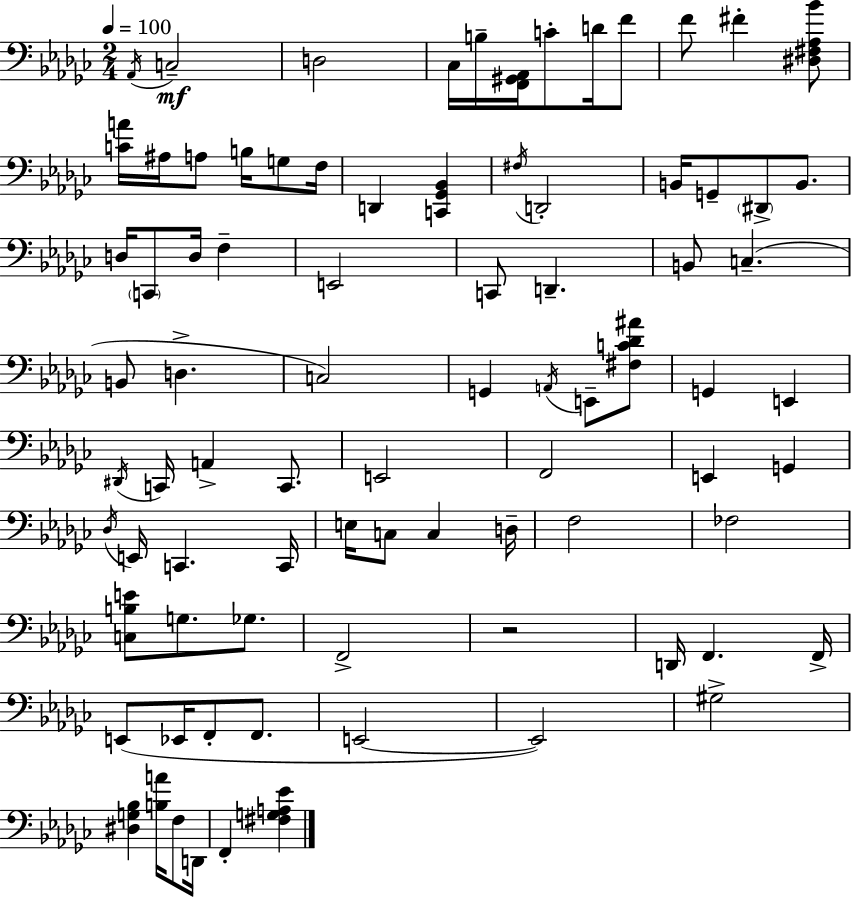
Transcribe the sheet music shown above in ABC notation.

X:1
T:
M:2/4
L:1/8
Q:1/4=100
K:Ebm clef=bass
{/A,,/2} !mf!!tenuto!=C,4 | =D,4 | C,/2 !tenuto!=B,/2 [F,,^G,,A,,]/2 .=C =D/2 F | F .^F2 [^D,^F,A,B] |
[=C=A]/2 ^A,/2 =A, =B,/2 =G, F,/2 | =D,,2 [=C,,G,,B,,]2 | {/^F,/2} .=D,,4 | =B,,/2 !tenuto!=G,, !accent!^D,, =B,,3/2 |
=D,/2 =C,, =D,/2 !tenuto!F,2 | =E,,4 | =C,, !tenuto!=D,,3 | =B,, (!tenuto!=C,3 |
=B,, !accent!=D,3 | =C,4) | =G,,2 {/=A,,/2} !tenuto!=E,, [^F,=CD^A] | =G,,2 =E,,2 |
{/^D,,/2} =C,,/2 !accent!=A,,2 =C,,3/2 | =E,,4 | F,,4 | =E,,2 =G,,2 |
{/D,/2} =E,,/2 =C,,3 =C,,/2 | =E,/2 =C, =C,2 !tenuto!=D,/2 | F,4 | _F,4 |
[=C,=B,=E] =G,3/2 _G,3/2 | !accent!F,,4 | z4 | =D,,/2 F,,3 !accent!F,,/2 |
(=E,, _E,,/2 .F,, F,,3/2 | =E,,4- | =E,,4) | !accent!^G,4 |
[^D,=G,B,]2 [=B,=A]/2 F, =D,,/2 | .F,,2 [^F,=G,=A,E]2 |]